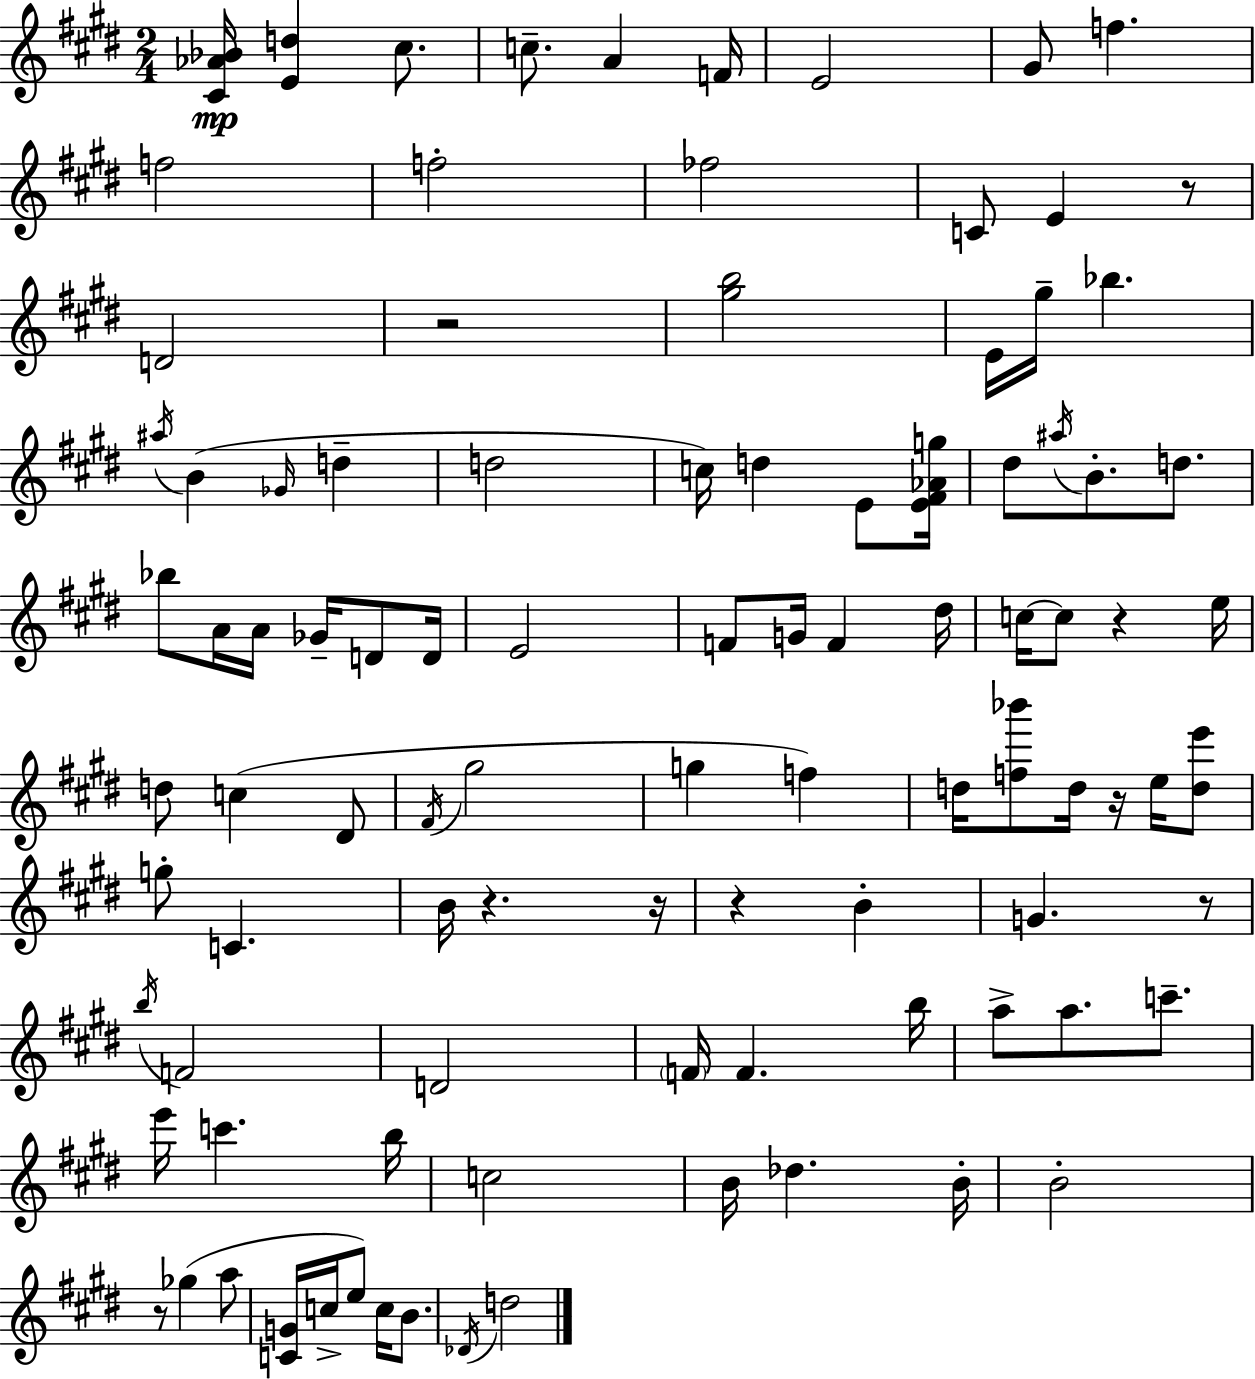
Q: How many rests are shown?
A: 9